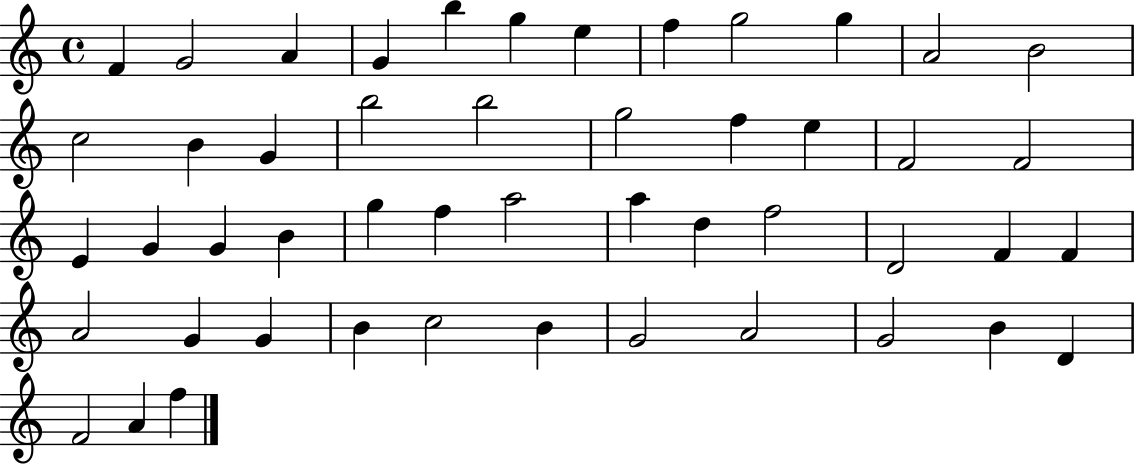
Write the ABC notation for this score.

X:1
T:
M:C
L:1/8
K:C
F2 G4 A2 | G2 b2 g2 e2 | f2 g4 g2 | A4 B4 |
c4 B2 G2 | b4 b4 | g4 f2 e2 | F4 F4 |
E2 G2 G2 B2 | g2 f2 a4 | a2 d2 f4 | D4 F2 F2 |
A4 G2 G2 | B2 c4 B2 | G4 A4 | G4 B2 D2 |
F4 A2 f2 |]